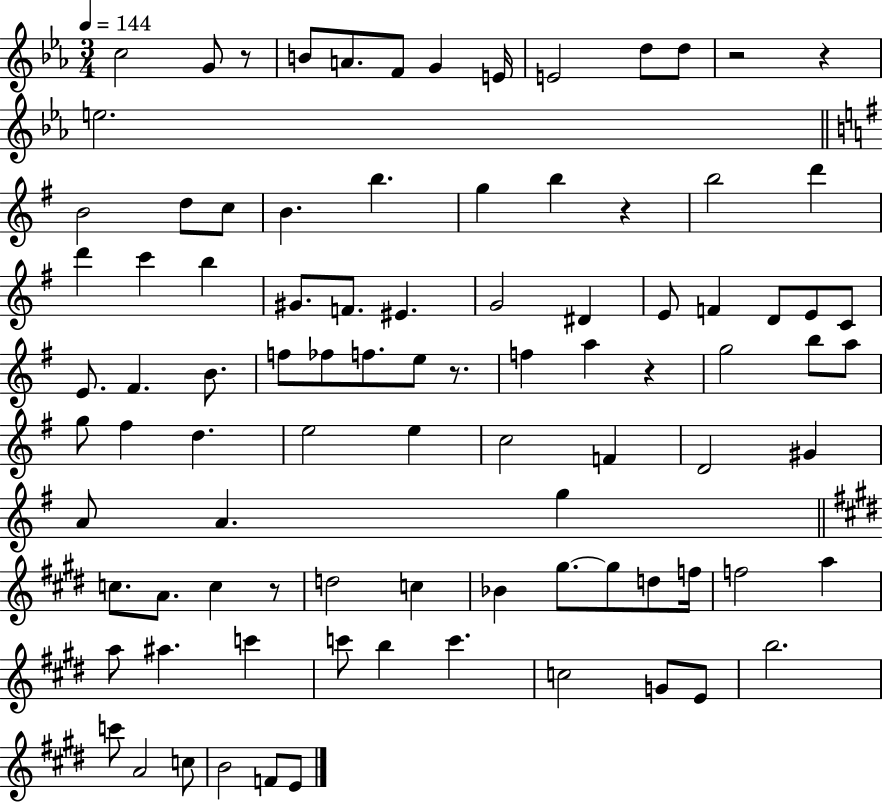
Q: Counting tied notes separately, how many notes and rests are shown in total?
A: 92